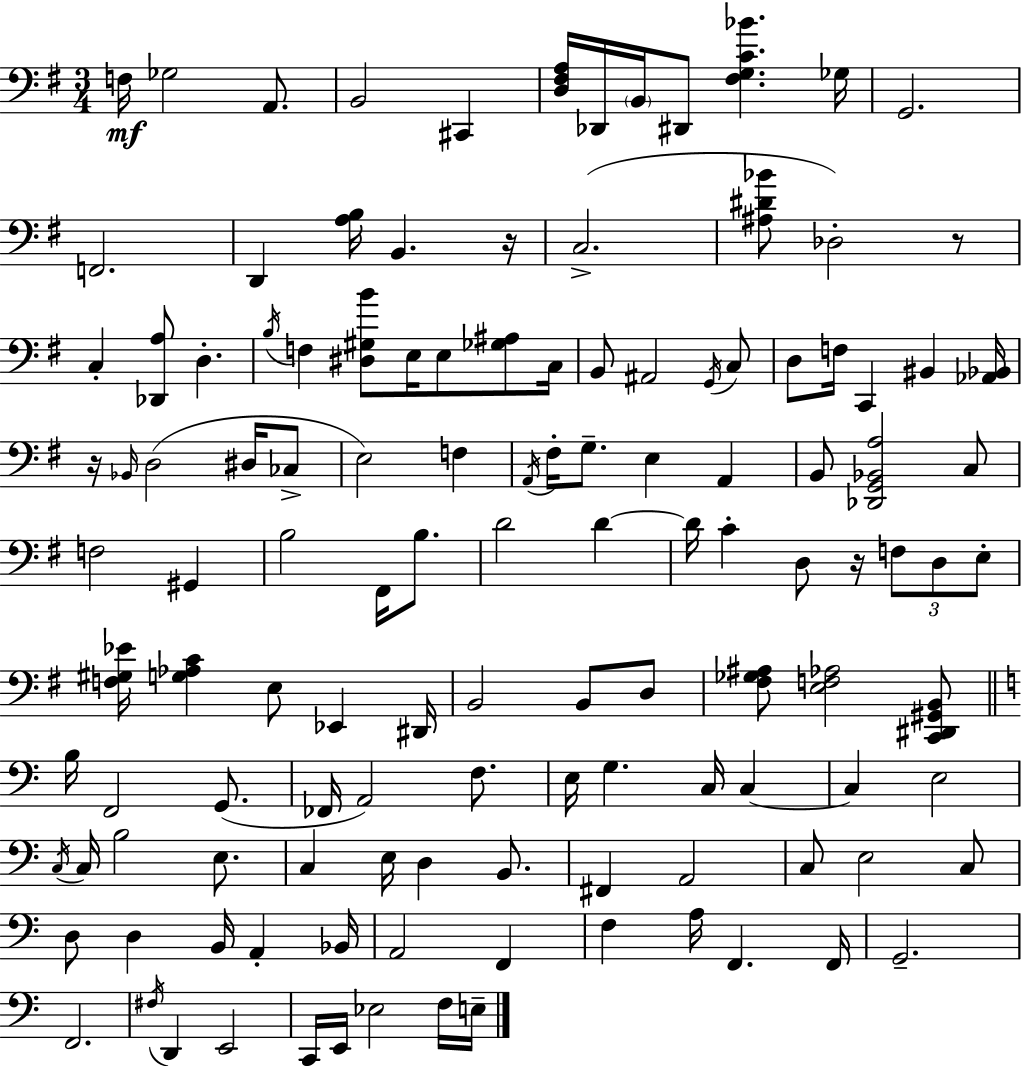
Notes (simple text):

F3/s Gb3/h A2/e. B2/h C#2/q [D3,F#3,A3]/s Db2/s B2/s D#2/e [F#3,G3,C4,Bb4]/q. Gb3/s G2/h. F2/h. D2/q [A3,B3]/s B2/q. R/s C3/h. [A#3,D#4,Bb4]/e Db3/h R/e C3/q [Db2,A3]/e D3/q. {B3/s} F3/q [D#3,G#3,B4]/e E3/s E3/e [Gb3,A#3]/e C3/s B2/e A#2/h {G2/s} C3/e D3/e F3/s C2/q B#2/q [Ab2,Bb2]/s R/s {Bb2/s} D3/h D#3/s Cb3/e E3/h F3/q {A2/s} F#3/s G3/e. E3/q A2/q B2/e [Db2,G2,Bb2,A3]/h C3/e F3/h G#2/q B3/h F#2/s B3/e. D4/h D4/q D4/s C4/q D3/e R/s 3(F3/e D3/e E3/e) [F3,G#3,Eb4]/s [G3,Ab3,C4]/q E3/e Eb2/q D#2/s B2/h B2/e D3/e [F#3,Gb3,A#3]/e [E3,F3,Ab3]/h [C2,D#2,G#2,B2]/e B3/s F2/h G2/e. Fb2/s A2/h F3/e. E3/s G3/q. C3/s C3/q C3/q E3/h {C3/s} C3/s B3/h E3/e. C3/q E3/s D3/q B2/e. F#2/q A2/h C3/e E3/h C3/e D3/e D3/q B2/s A2/q Bb2/s A2/h F2/q F3/q A3/s F2/q. F2/s G2/h. F2/h. {F#3/s} D2/q E2/h C2/s E2/s Eb3/h F3/s E3/s